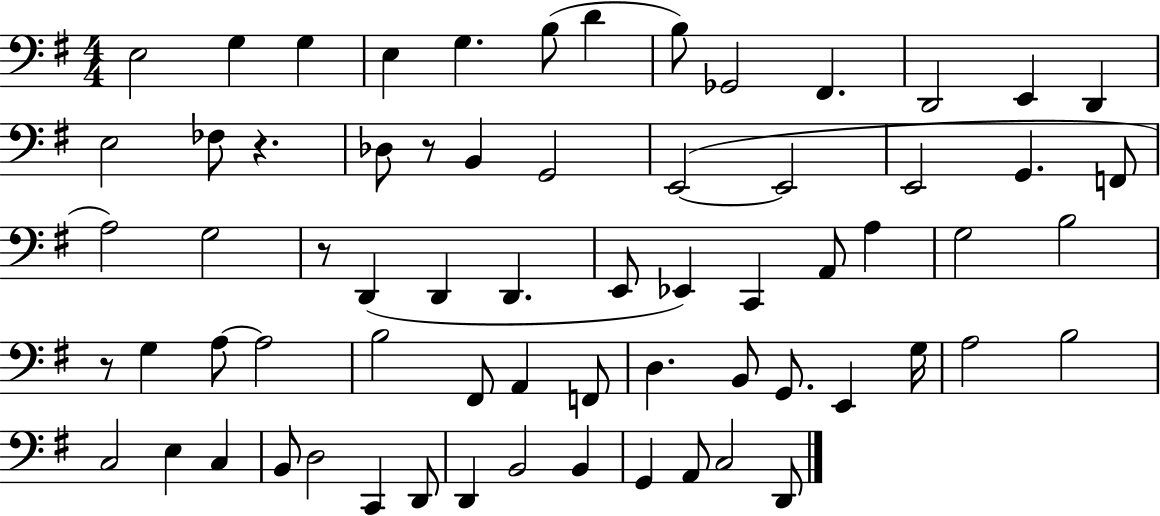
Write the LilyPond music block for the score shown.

{
  \clef bass
  \numericTimeSignature
  \time 4/4
  \key g \major
  e2 g4 g4 | e4 g4. b8( d'4 | b8) ges,2 fis,4. | d,2 e,4 d,4 | \break e2 fes8 r4. | des8 r8 b,4 g,2 | e,2~( e,2 | e,2 g,4. f,8 | \break a2) g2 | r8 d,4( d,4 d,4. | e,8 ees,4) c,4 a,8 a4 | g2 b2 | \break r8 g4 a8~ a2 | b2 fis,8 a,4 f,8 | d4. b,8 g,8. e,4 g16 | a2 b2 | \break c2 e4 c4 | b,8 d2 c,4 d,8 | d,4 b,2 b,4 | g,4 a,8 c2 d,8 | \break \bar "|."
}